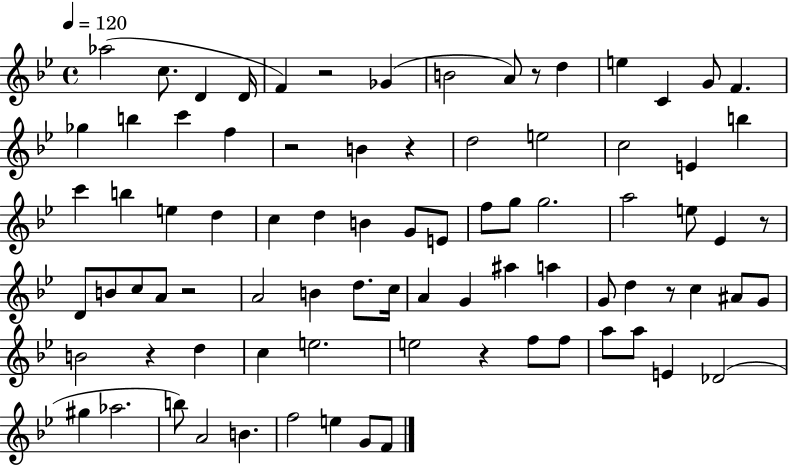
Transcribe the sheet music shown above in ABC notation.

X:1
T:
M:C
L:1/8
Q:1/4=120
K:Bb
(_a4 c3/2 D2 D/2 | F2) z4 (_G2 | =B4 A) z d2 | =e2 C2 G F3 |
_g2 =b2 c'2 f2 | z4 =B2 z2 | d4 =e4 | c4 =E2 =b2 |
c'2 =b2 =e2 d2 | c2 d2 =B2 G =E | f g g6 | a4 =e _E2 z |
D =B c A z4 | A4 =B2 d3/2 c/2 | A2 G2 ^a2 =a2 | G d2 z c2 ^A G |
=B4 z2 d2 | c2 =e6 | =e4 z2 f f | a a =E2 (_D4 |
^g2 _a6 | =b) A4 =B3 | f4 =e2 G F |]